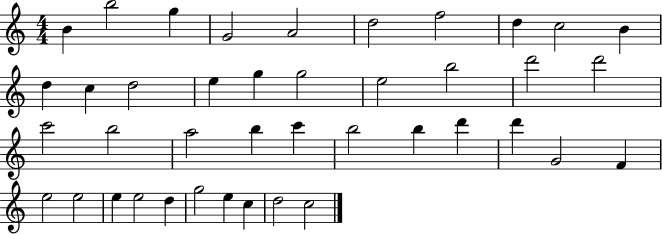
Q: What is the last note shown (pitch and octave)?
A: C5